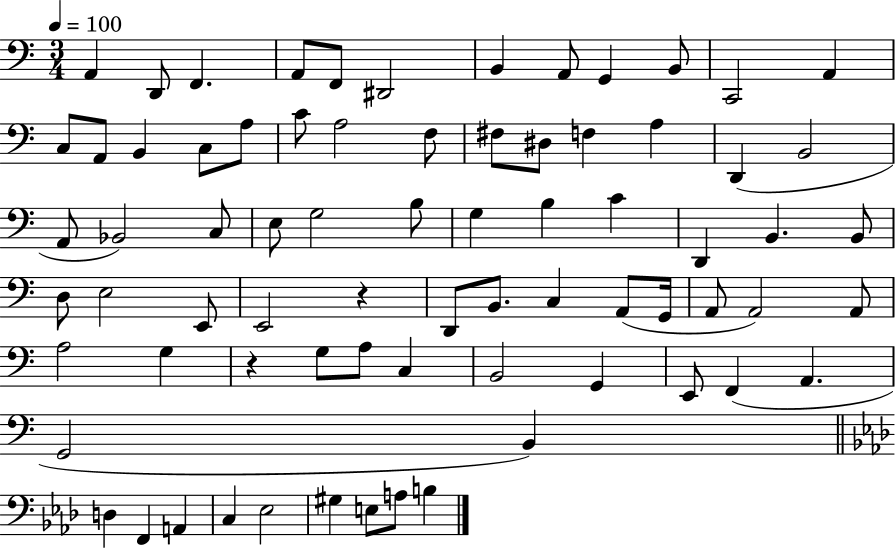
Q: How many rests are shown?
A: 2